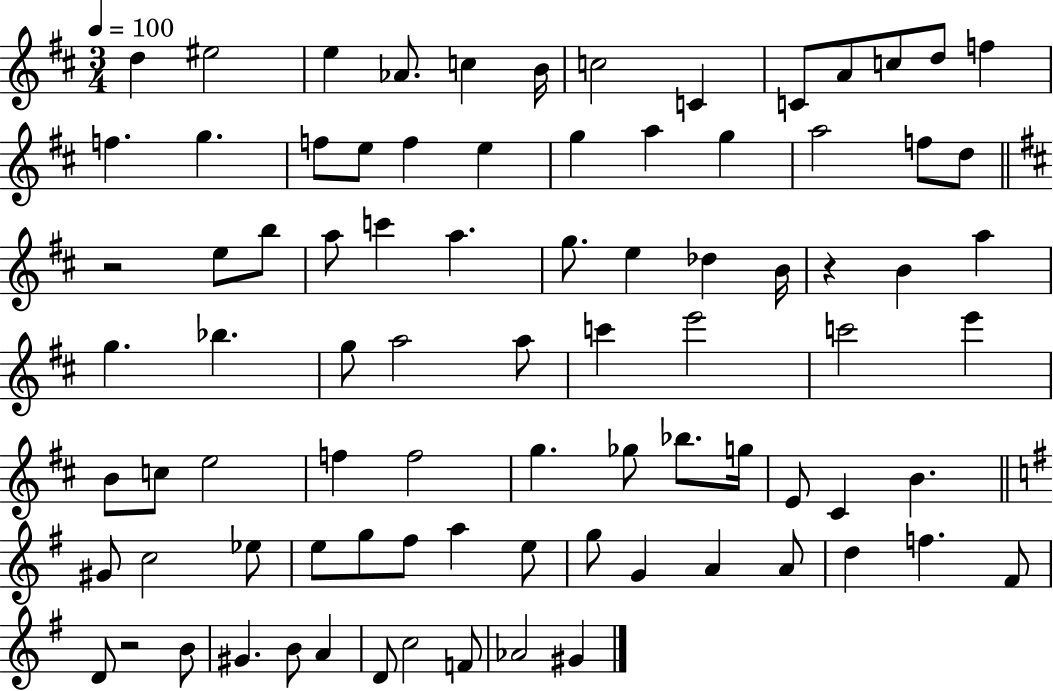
D5/q E#5/h E5/q Ab4/e. C5/q B4/s C5/h C4/q C4/e A4/e C5/e D5/e F5/q F5/q. G5/q. F5/e E5/e F5/q E5/q G5/q A5/q G5/q A5/h F5/e D5/e R/h E5/e B5/e A5/e C6/q A5/q. G5/e. E5/q Db5/q B4/s R/q B4/q A5/q G5/q. Bb5/q. G5/e A5/h A5/e C6/q E6/h C6/h E6/q B4/e C5/e E5/h F5/q F5/h G5/q. Gb5/e Bb5/e. G5/s E4/e C#4/q B4/q. G#4/e C5/h Eb5/e E5/e G5/e F#5/e A5/q E5/e G5/e G4/q A4/q A4/e D5/q F5/q. F#4/e D4/e R/h B4/e G#4/q. B4/e A4/q D4/e C5/h F4/e Ab4/h G#4/q